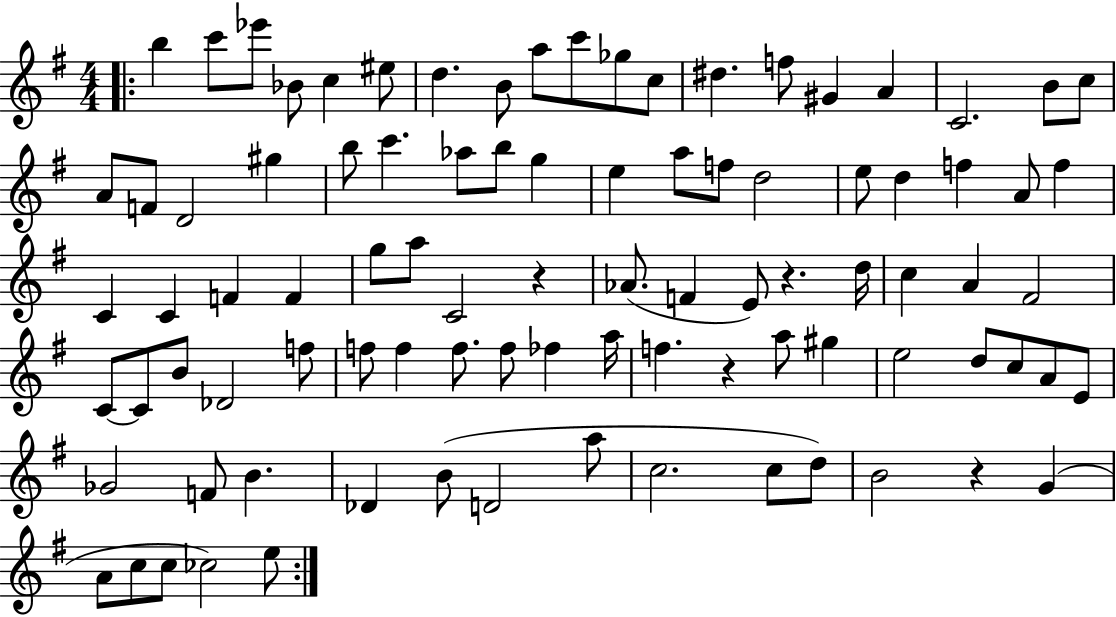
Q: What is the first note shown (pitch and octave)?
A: B5